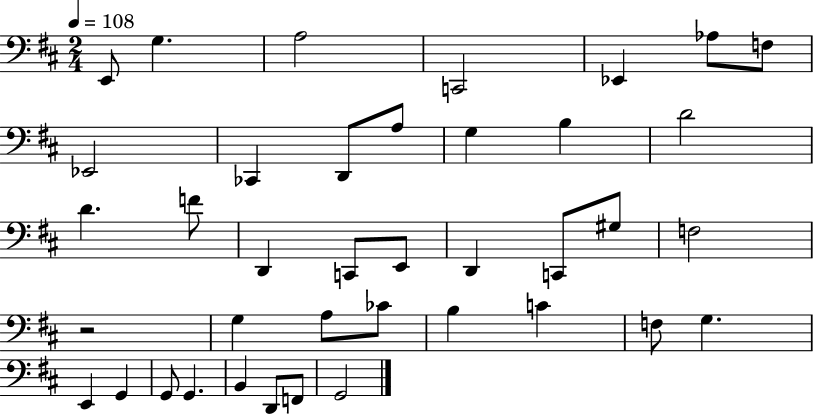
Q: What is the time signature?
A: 2/4